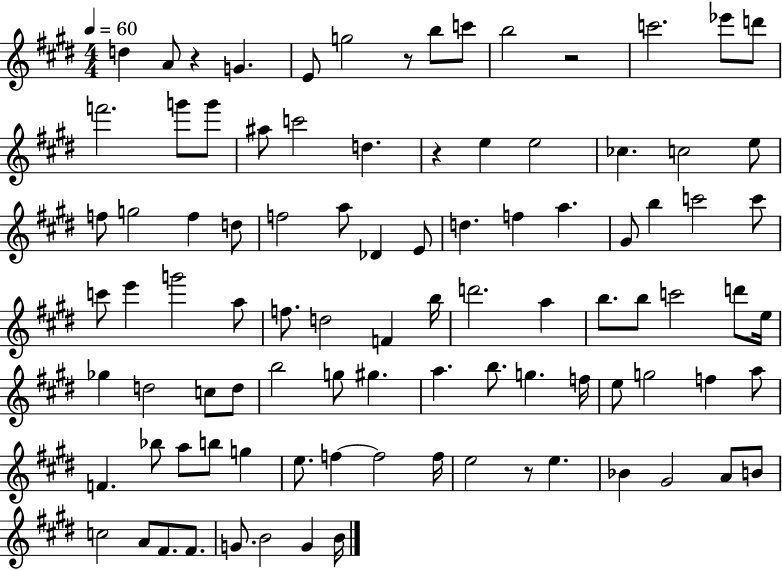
X:1
T:
M:4/4
L:1/8
Q:1/4=60
K:E
=d2 A z2 =G3 | E =g4 z b =c' | b4 z4 | =c'6 _e' =d' |
=f'6 =g' =g' | ^a =c'4 =d3 | z2 e2 e4 | _c3 =c4 e |
=f =g4 =f2 =d | =f4 a _D2 E | =d3 =f2 a3 | G b2 =c'4 =c' |
=c' e'2 =g'4 a | =f3/2 =d4 =F2 b/2 | =d'6 a2 | b3/2 b =c'4 =d' e/2 |
_g2 =d4 =c =d | b4 =g ^g3 | a3 b3/2 =g3 =f/2 | e =g4 =f2 a |
=F3 _b a =b =g2 | e3/2 =f2- =f4 =f/2 | e4 z e3 | _B2 G4 A =B |
=c4 A F3/2 F3/2 | =G3/2 B4 =G2 B/2 |]